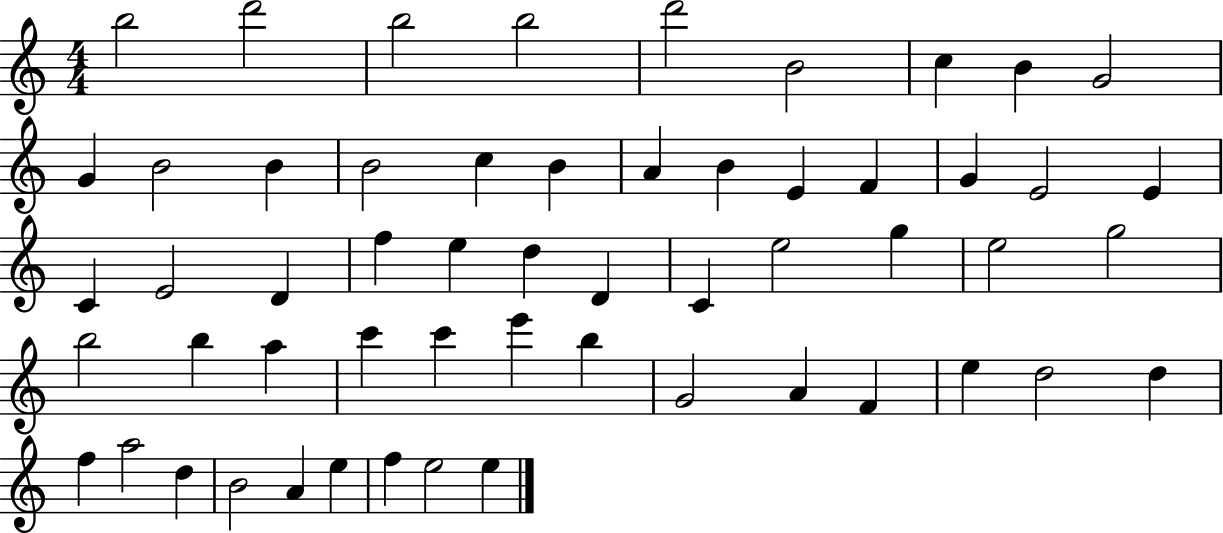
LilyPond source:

{
  \clef treble
  \numericTimeSignature
  \time 4/4
  \key c \major
  b''2 d'''2 | b''2 b''2 | d'''2 b'2 | c''4 b'4 g'2 | \break g'4 b'2 b'4 | b'2 c''4 b'4 | a'4 b'4 e'4 f'4 | g'4 e'2 e'4 | \break c'4 e'2 d'4 | f''4 e''4 d''4 d'4 | c'4 e''2 g''4 | e''2 g''2 | \break b''2 b''4 a''4 | c'''4 c'''4 e'''4 b''4 | g'2 a'4 f'4 | e''4 d''2 d''4 | \break f''4 a''2 d''4 | b'2 a'4 e''4 | f''4 e''2 e''4 | \bar "|."
}